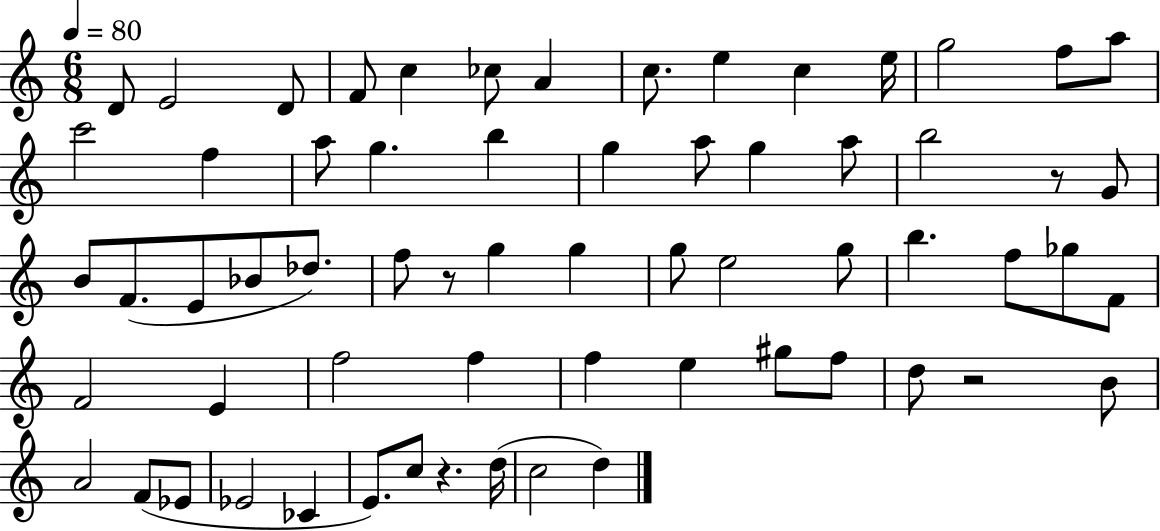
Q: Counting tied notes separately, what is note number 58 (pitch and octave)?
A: D5